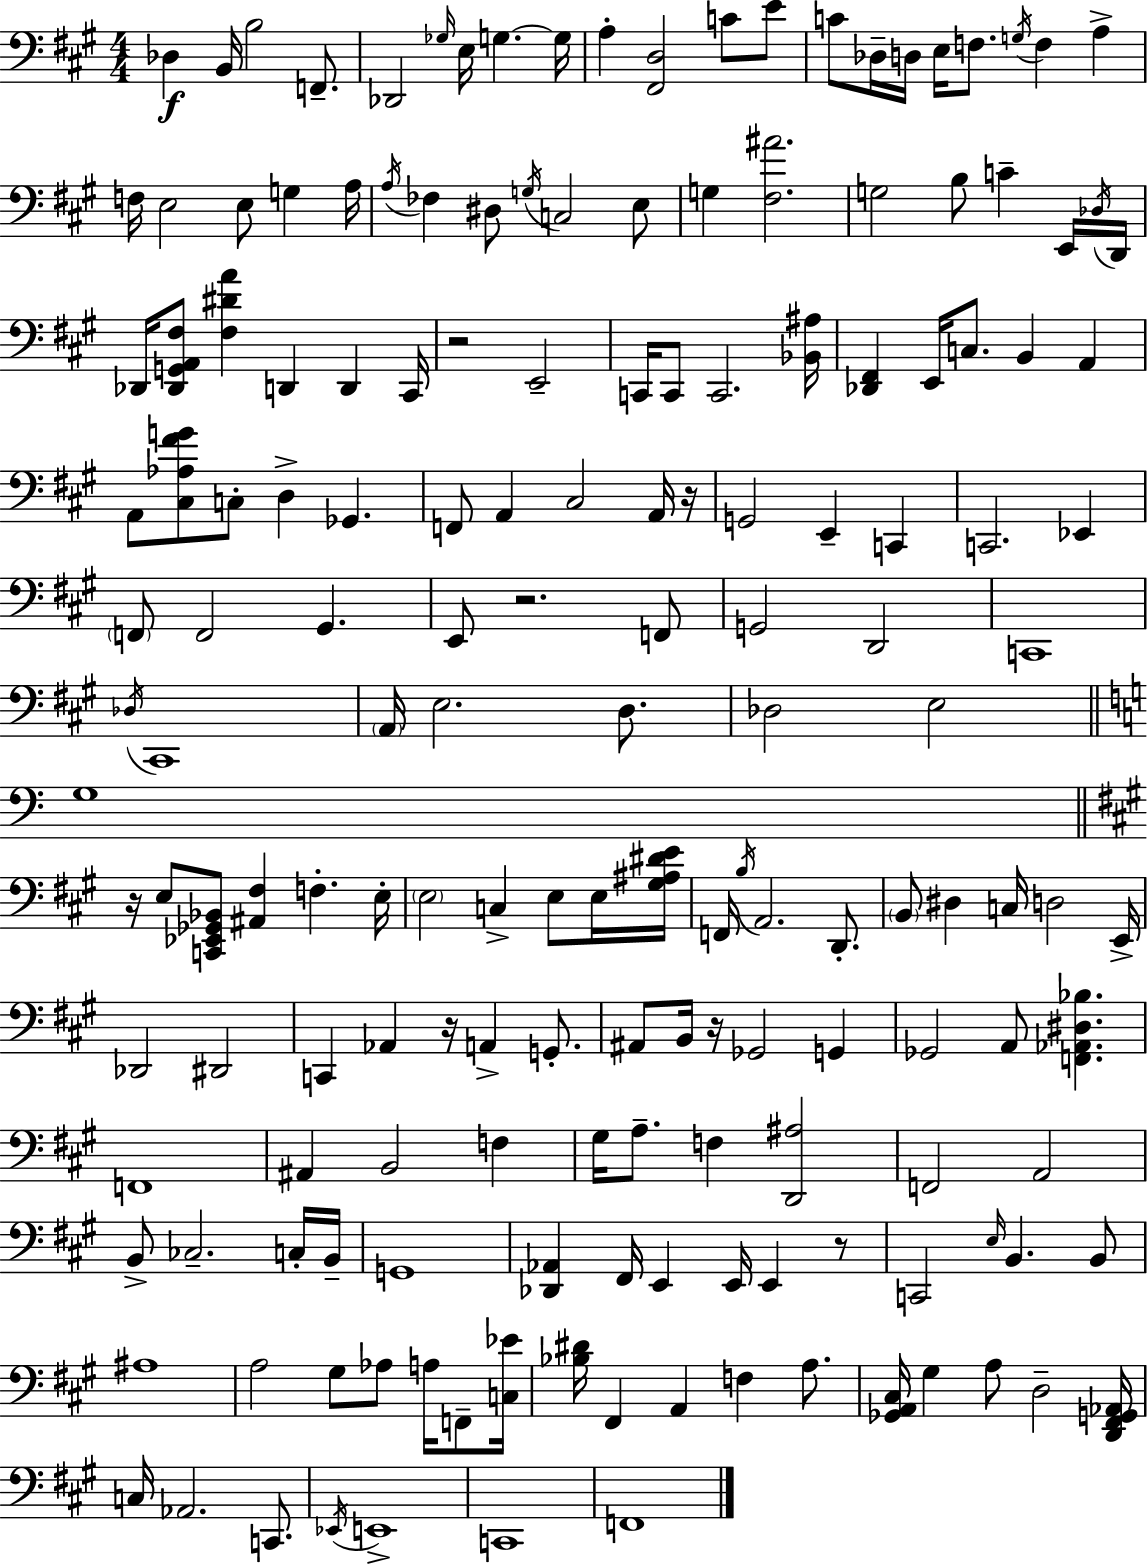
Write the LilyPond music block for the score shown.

{
  \clef bass
  \numericTimeSignature
  \time 4/4
  \key a \major
  des4\f b,16 b2 f,8.-- | des,2 \grace { ges16 } e16 g4.~ g16 | a4-. <fis, d>2 c'8 e'8 | c'8 des16-- d16 e16 f8. \acciaccatura { g16 } f4 a4-> | \break f16 e2 e8 g4 a16 | \acciaccatura { a16 } fes4 dis8 \acciaccatura { g16 } c2 e8 | g4 <fis ais'>2. | g2 b8 c'4-- e,16 \acciaccatura { des16 } d,16 | \break des,16 <des, g, a, fis>8 <fis dis' a'>4 d,4 d,4 cis,16 | r2 e,2-- | c,16 c,8 c,2. <bes, ais>16 | <des, fis,>4 e,16 c8. b,4 a,4 | \break a,8 <cis aes fis' g'>8 c8-. d4-> ges,4. | f,8 a,4 cis2 a,16 r16 | g,2 e,4-- c,4 | c,2. ees,4 | \break \parenthesize f,8 f,2 gis,4. | e,8 r2. f,8 | g,2 d,2 | c,1 | \break \acciaccatura { des16 } cis,1 | \parenthesize a,16 e2. d8. | des2 e2 | \bar "||" \break \key a \minor g1 | \bar "||" \break \key a \major r16 e8 <c, ees, ges, bes,>8 <ais, fis>4 f4.-. e16-. | \parenthesize e2 c4-> e8 e16 <gis ais dis' e'>16 | f,16 \acciaccatura { b16 } a,2. d,8.-. | \parenthesize b,8 dis4 c16 d2 e,16-> | \break des,2 dis,2 | c,4 aes,4 r16 a,4-> g,8.-. | ais,8 b,16 r16 ges,2 g,4 | ges,2 a,8 <f, aes, dis bes>4. | \break f,1 | ais,4 b,2 f4 | gis16 a8.-- f4 <d, ais>2 | f,2 a,2 | \break b,8-> ces2.-- c16-. b,16-- | g,1 | <des, aes,>4 fis,16 e,4 e,16 e,4 r8 | c,2 \grace { e16 } b,4. b,8 | \break ais1 | a2 gis8 aes8 a16 f,8-- <c ees'>16 | <bes dis'>16 fis,4 a,4 f4 a8. | <ges, a, cis>16 gis4 a8 d2-- <d, fis, g, aes,>16 | \break c16 aes,2. c,8. | \acciaccatura { ees,16 } e,1-> | c,1 | f,1 | \break \bar "|."
}